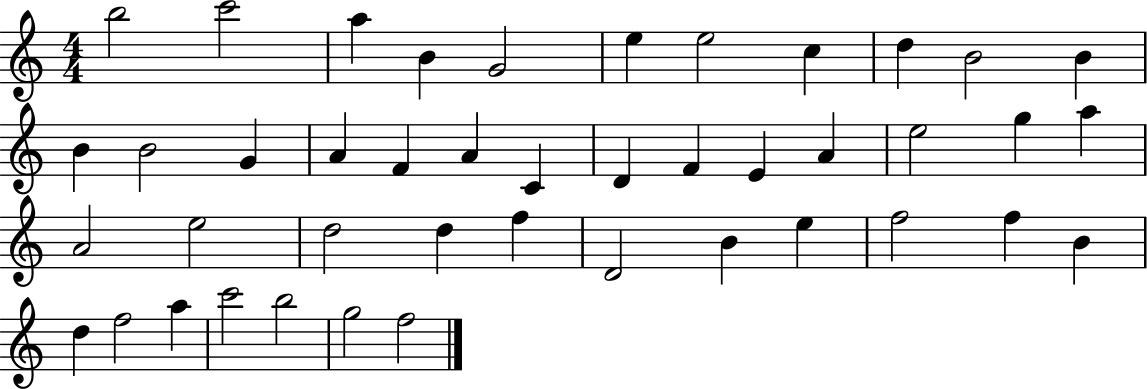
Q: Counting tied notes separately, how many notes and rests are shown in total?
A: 43